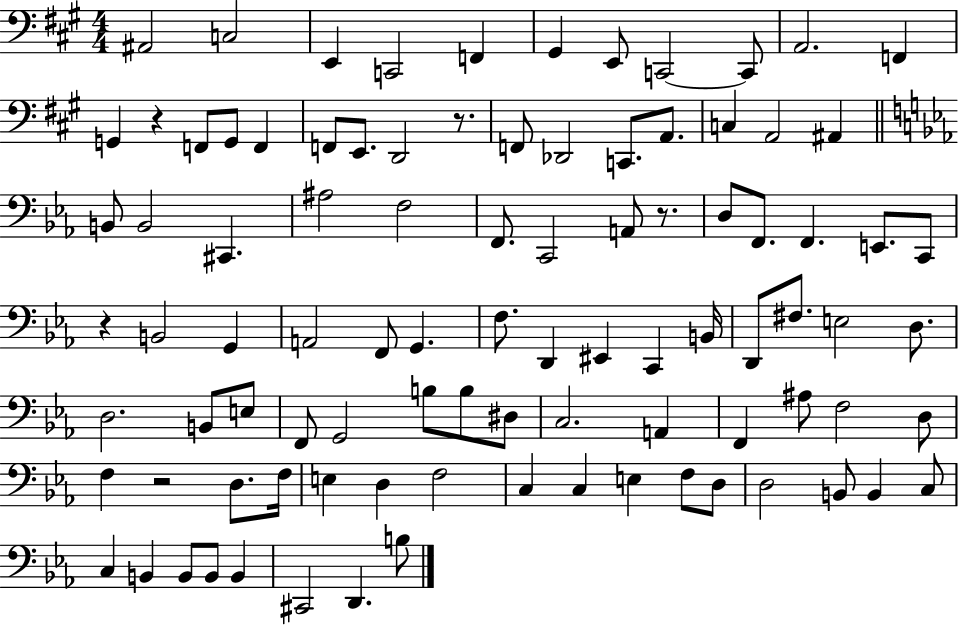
A#2/h C3/h E2/q C2/h F2/q G#2/q E2/e C2/h C2/e A2/h. F2/q G2/q R/q F2/e G2/e F2/q F2/e E2/e. D2/h R/e. F2/e Db2/h C2/e. A2/e. C3/q A2/h A#2/q B2/e B2/h C#2/q. A#3/h F3/h F2/e. C2/h A2/e R/e. D3/e F2/e. F2/q. E2/e. C2/e R/q B2/h G2/q A2/h F2/e G2/q. F3/e. D2/q E#2/q C2/q B2/s D2/e F#3/e. E3/h D3/e. D3/h. B2/e E3/e F2/e G2/h B3/e B3/e D#3/e C3/h. A2/q F2/q A#3/e F3/h D3/e F3/q R/h D3/e. F3/s E3/q D3/q F3/h C3/q C3/q E3/q F3/e D3/e D3/h B2/e B2/q C3/e C3/q B2/q B2/e B2/e B2/q C#2/h D2/q. B3/e